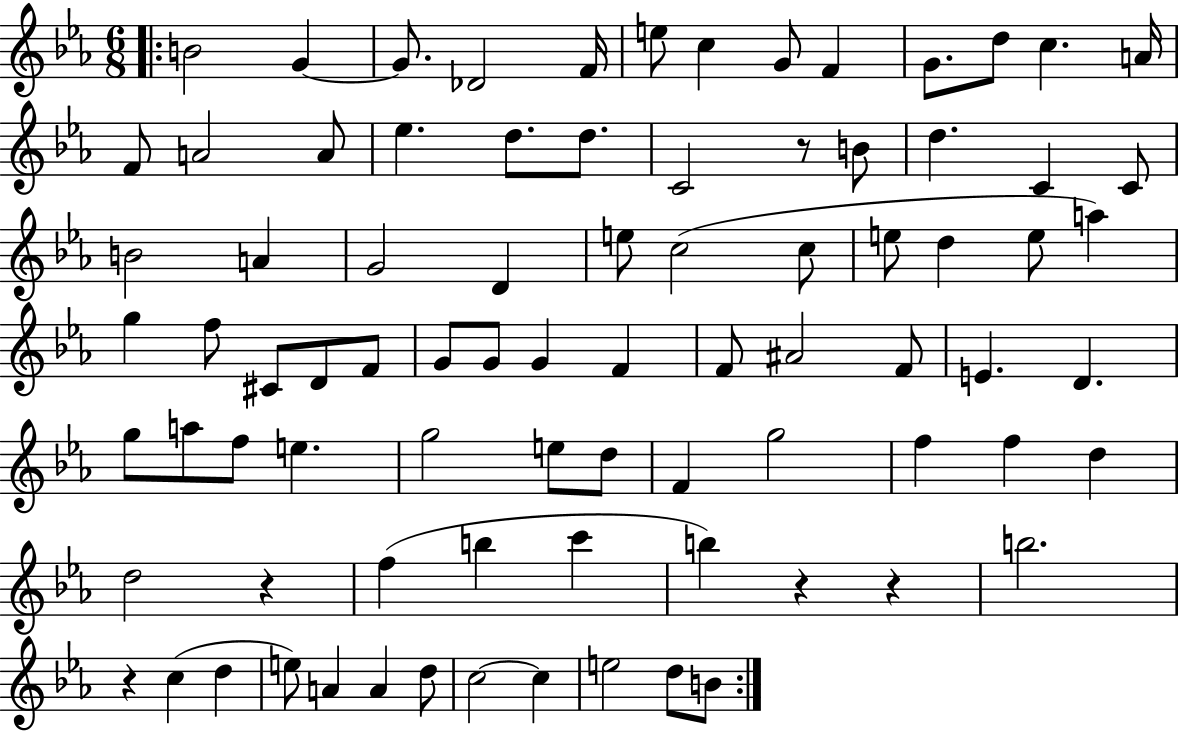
{
  \clef treble
  \numericTimeSignature
  \time 6/8
  \key ees \major
  \repeat volta 2 { \bar ".|:" b'2 g'4~ | g'8. des'2 f'16 | e''8 c''4 g'8 f'4 | g'8. d''8 c''4. a'16 | \break f'8 a'2 a'8 | ees''4. d''8. d''8. | c'2 r8 b'8 | d''4. c'4 c'8 | \break b'2 a'4 | g'2 d'4 | e''8 c''2( c''8 | e''8 d''4 e''8 a''4) | \break g''4 f''8 cis'8 d'8 f'8 | g'8 g'8 g'4 f'4 | f'8 ais'2 f'8 | e'4. d'4. | \break g''8 a''8 f''8 e''4. | g''2 e''8 d''8 | f'4 g''2 | f''4 f''4 d''4 | \break d''2 r4 | f''4( b''4 c'''4 | b''4) r4 r4 | b''2. | \break r4 c''4( d''4 | e''8) a'4 a'4 d''8 | c''2~ c''4 | e''2 d''8 b'8 | \break }
}